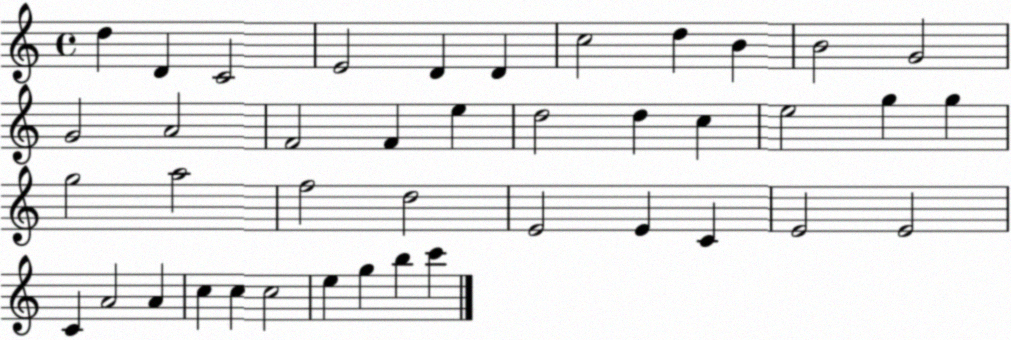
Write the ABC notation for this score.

X:1
T:
M:C
L:1/8
K:C
d2 D2 C4 | E4 D2 D2 | c4 d2 B2 | B4 G4 |
G4 A4 | F4 F2 e2 | d4 d2 c2 | e4 g2 g2 |
g4 a4 | f4 d4 | E4 E2 C2 | E4 E4 |
C2 A4 A2 | c2 c2 c4 | e2 g2 b2 c'2 |]